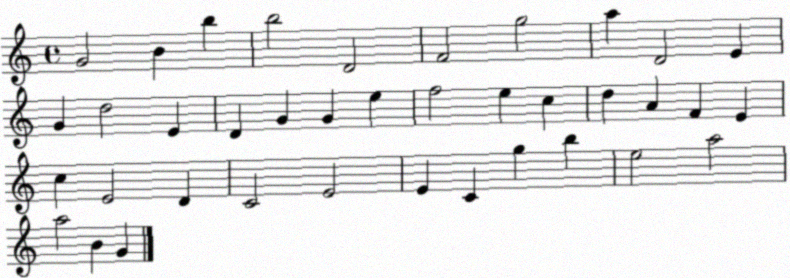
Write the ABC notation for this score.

X:1
T:
M:C
L:1/8
K:C
G4 B2 b2 | b4 D4 | F4 g4 | a2 D4 E2 |
G2 d4 E2 | D2 G2 G2 e2 | f4 e2 c2 | d2 A2 F2 E2 |
c2 E4 D2 | C4 E4 | E2 C2 g2 b2 | e4 a4 |
a4 B2 G2 |]